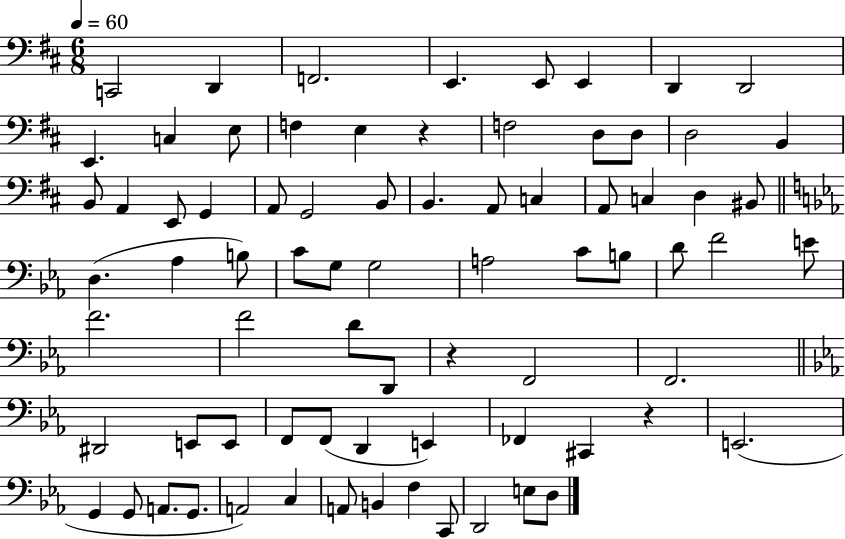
C2/h D2/q F2/h. E2/q. E2/e E2/q D2/q D2/h E2/q. C3/q E3/e F3/q E3/q R/q F3/h D3/e D3/e D3/h B2/q B2/e A2/q E2/e G2/q A2/e G2/h B2/e B2/q. A2/e C3/q A2/e C3/q D3/q B#2/e D3/q. Ab3/q B3/e C4/e G3/e G3/h A3/h C4/e B3/e D4/e F4/h E4/e F4/h. F4/h D4/e D2/e R/q F2/h F2/h. D#2/h E2/e E2/e F2/e F2/e D2/q E2/q Fb2/q C#2/q R/q E2/h. G2/q G2/e A2/e. G2/e. A2/h C3/q A2/e B2/q F3/q C2/e D2/h E3/e D3/e